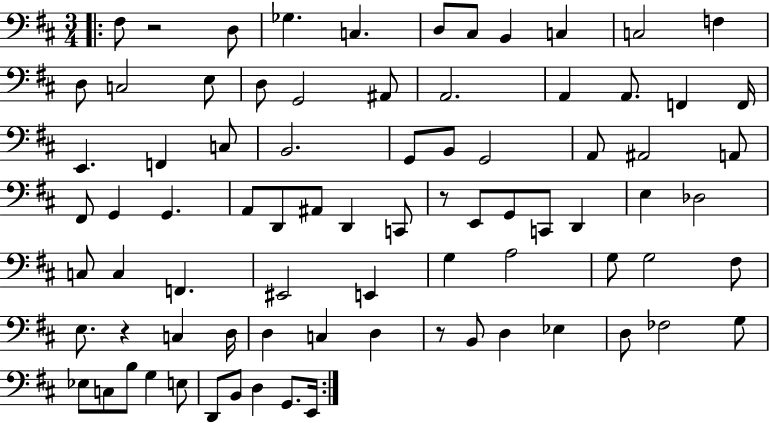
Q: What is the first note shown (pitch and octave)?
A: F#3